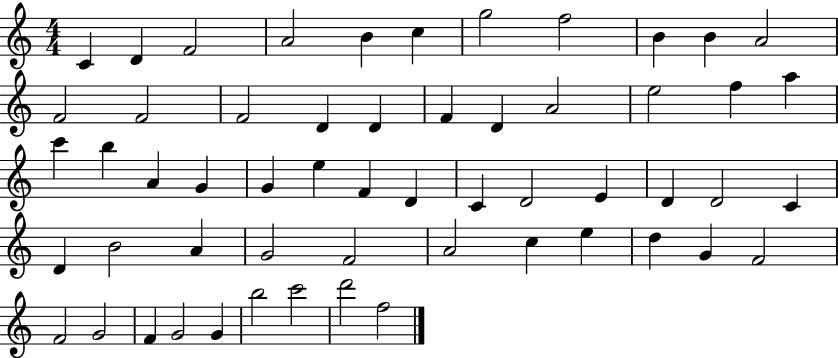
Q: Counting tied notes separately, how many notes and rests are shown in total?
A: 56